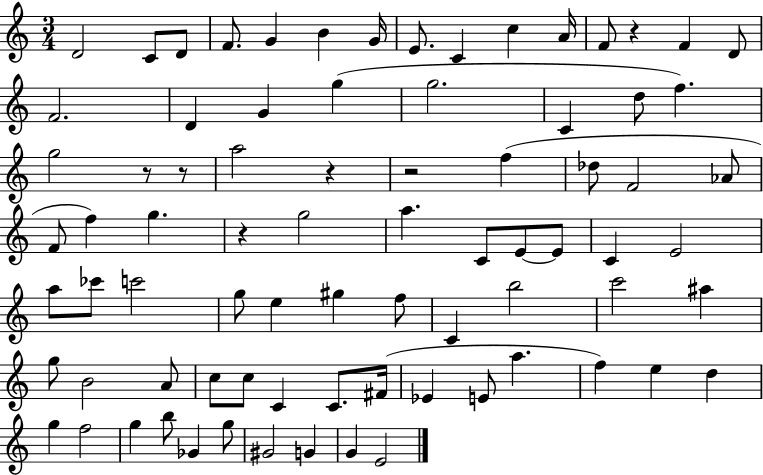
{
  \clef treble
  \numericTimeSignature
  \time 3/4
  \key c \major
  d'2 c'8 d'8 | f'8. g'4 b'4 g'16 | e'8. c'4 c''4 a'16 | f'8 r4 f'4 d'8 | \break f'2. | d'4 g'4 g''4( | g''2. | c'4 d''8 f''4.) | \break g''2 r8 r8 | a''2 r4 | r2 f''4( | des''8 f'2 aes'8 | \break f'8 f''4) g''4. | r4 g''2 | a''4. c'8 e'8~ e'8 | c'4 e'2 | \break a''8 ces'''8 c'''2 | g''8 e''4 gis''4 f''8 | c'4 b''2 | c'''2 ais''4 | \break g''8 b'2 a'8 | c''8 c''8 c'4 c'8. fis'16( | ees'4 e'8 a''4. | f''4) e''4 d''4 | \break g''4 f''2 | g''4 b''8 ges'4 g''8 | gis'2 g'4 | g'4 e'2 | \break \bar "|."
}